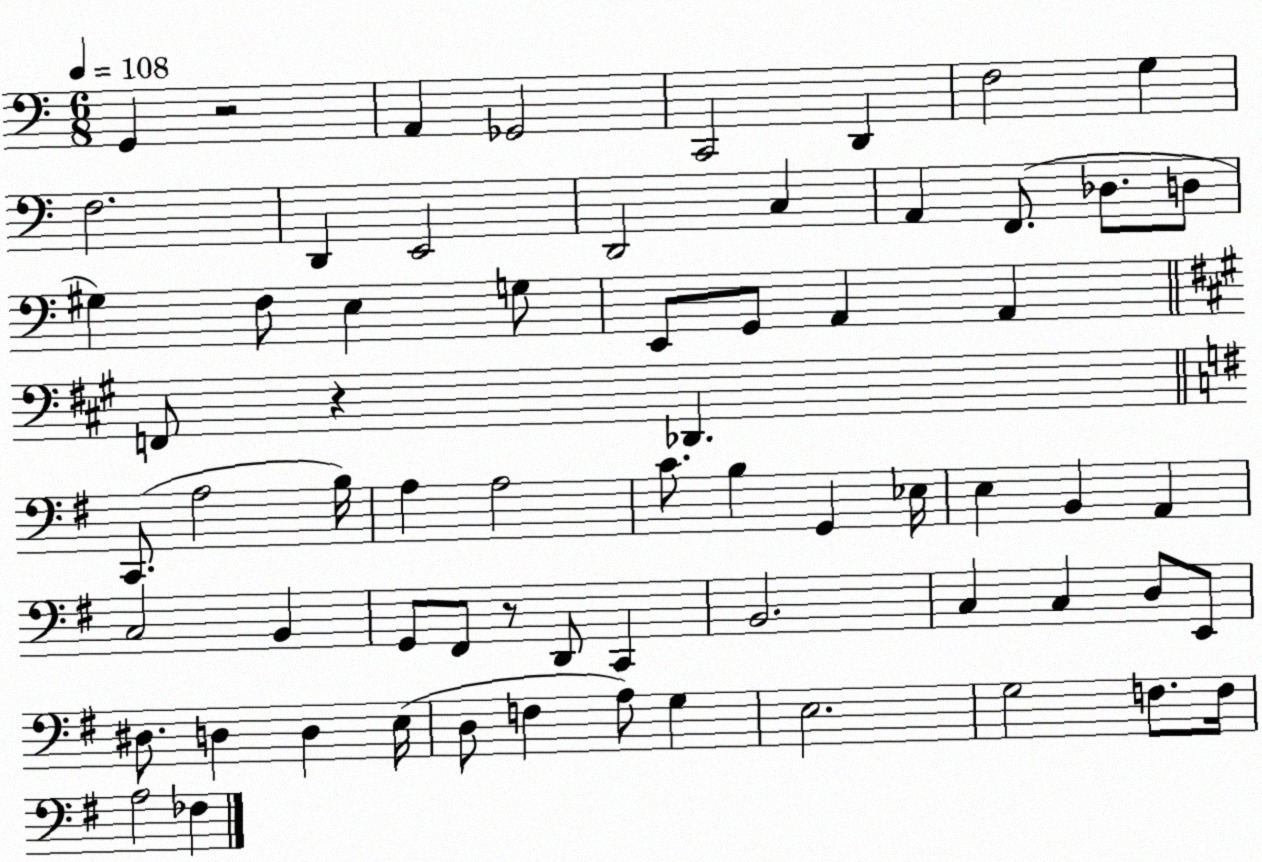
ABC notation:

X:1
T:
M:6/8
L:1/8
Q:1/4=108
K:C clef=bass
G,,2 z4 | A,,2 _G,,4 | C,,4 D,,2 | F,4 G,2 |
F,6 | D,,2 E,,4 | D,,4 C,2 | A,,2 (F,,3/2 _D,3/2 =D, |
^G,2) F, E,2 =G, | E,, G,, A,,2 A,,2 ||
K:A clef=bass
=F,, z2 _D,,3 ||
K:Em clef=bass
(C,,3/2 A,4 B,/2) | A,2 A,4 | C3/2 B,2 G,,2 _E,/2 | E,2 B,,2 A,,2 |
C,4 B,,2 | G,, F,, z D,, C,,2 | B,,6 | C,2 C,2 D, E,, |
^D,3/2 =D,2 =D,2 (E,/2 | D, =F,2 A,) G,2 | E,6 | G,4 =F,3/2 =F,/2 |
A,4 _F,2 |]